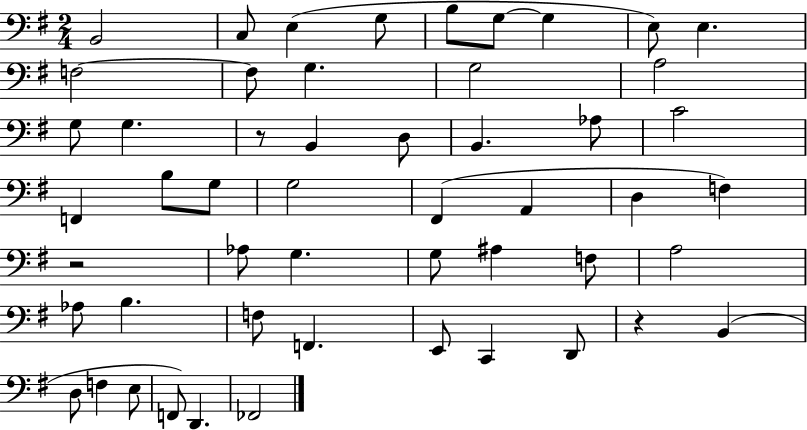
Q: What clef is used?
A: bass